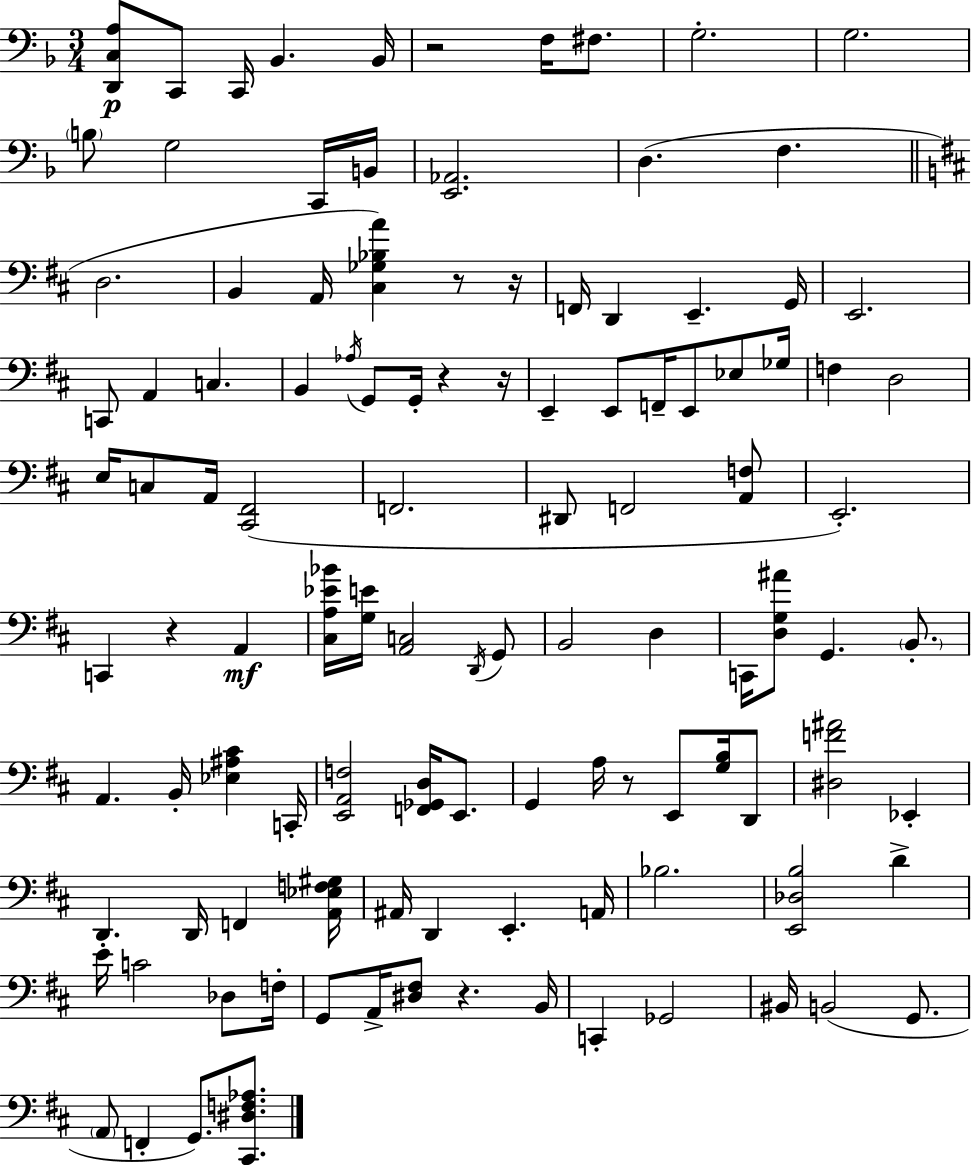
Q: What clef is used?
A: bass